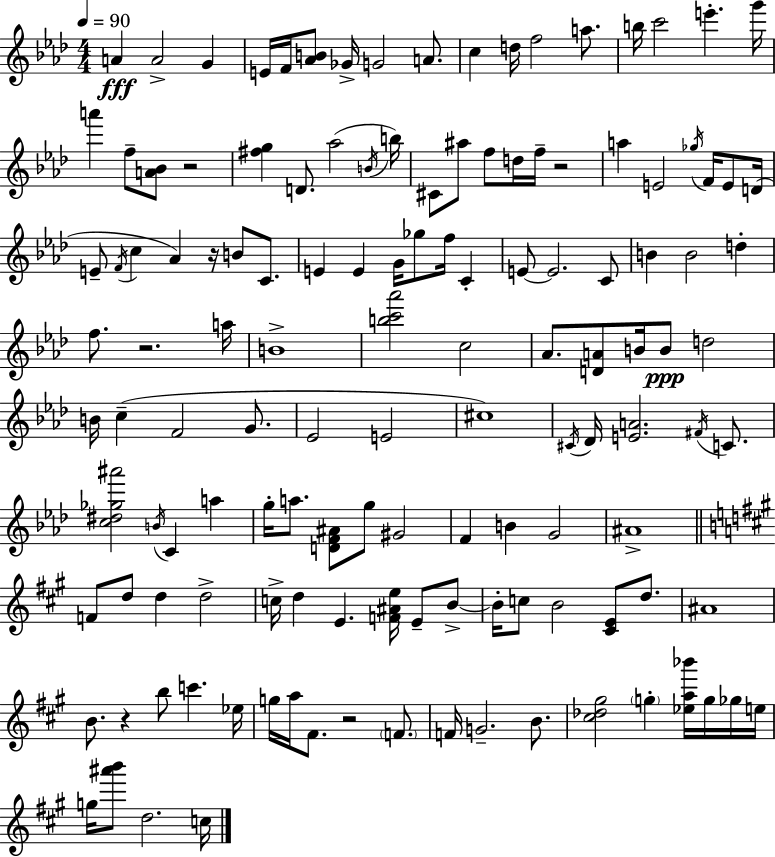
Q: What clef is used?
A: treble